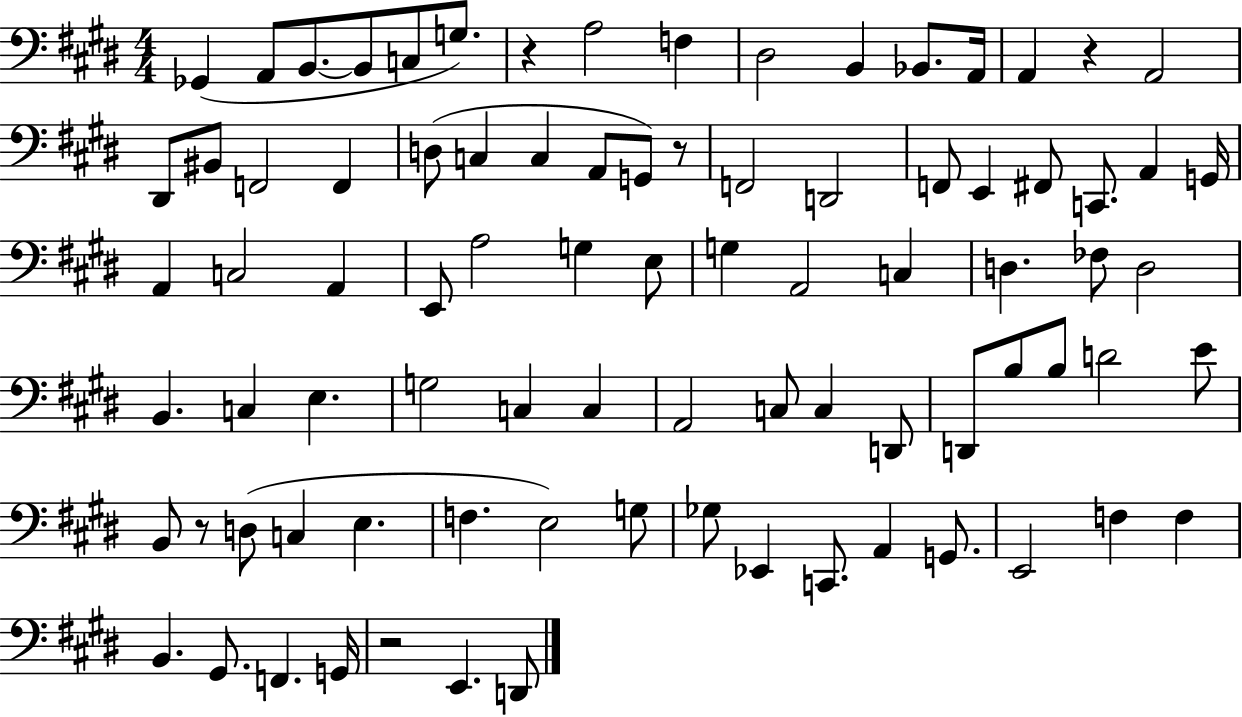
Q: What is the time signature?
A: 4/4